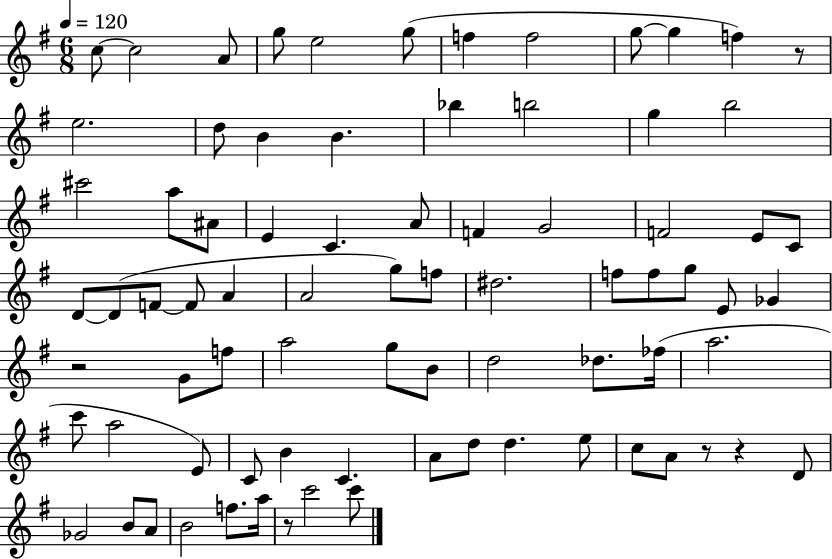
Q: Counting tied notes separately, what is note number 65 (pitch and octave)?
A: A4